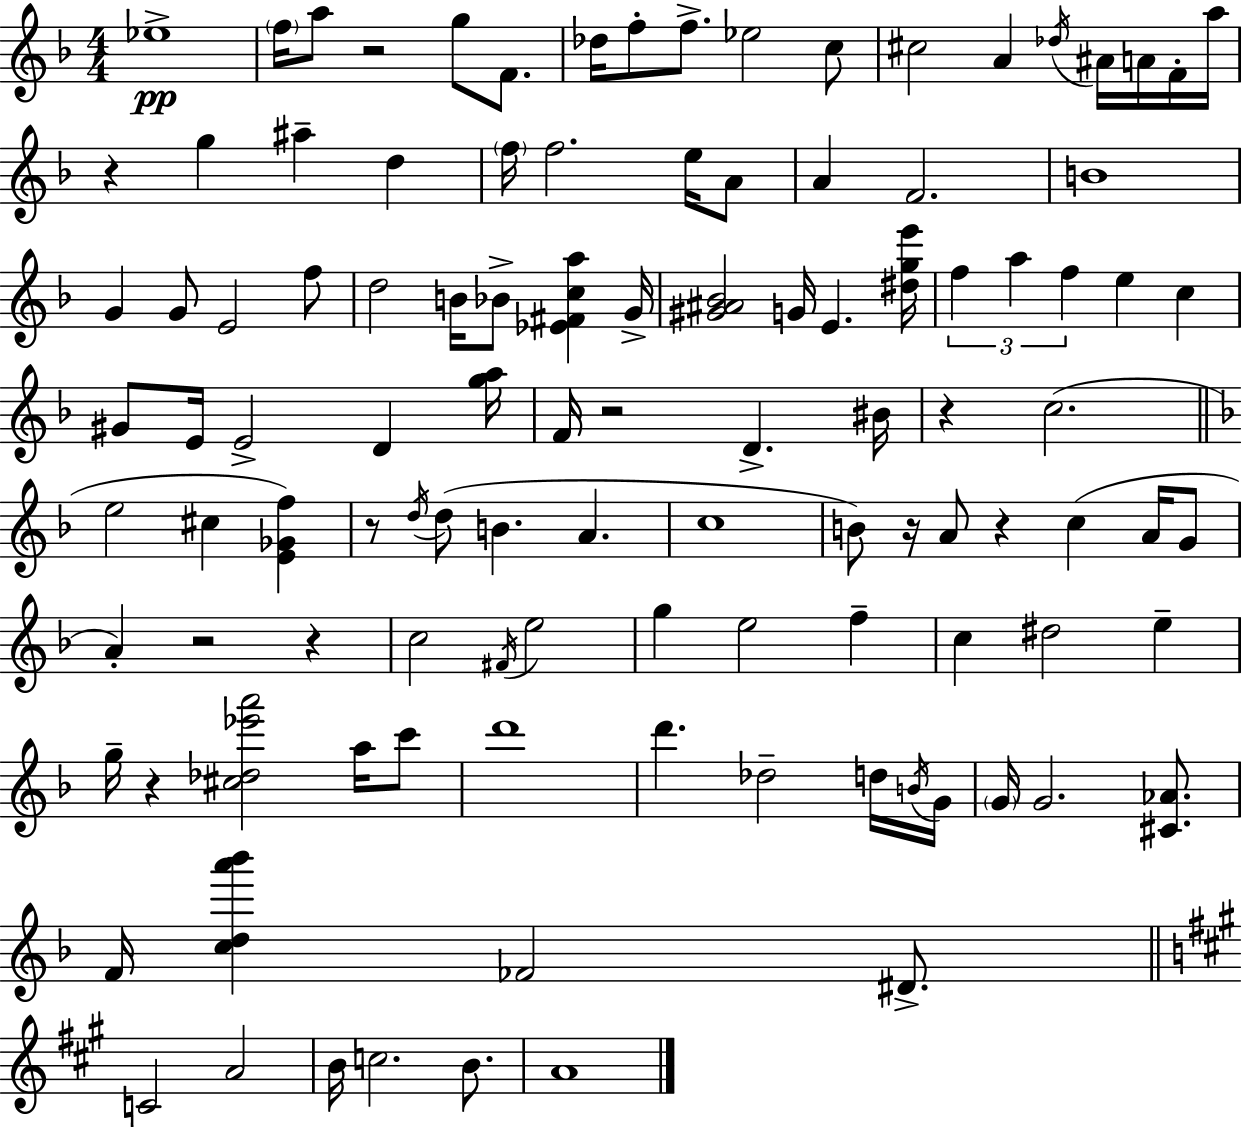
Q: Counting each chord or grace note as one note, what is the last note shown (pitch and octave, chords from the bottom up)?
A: A4